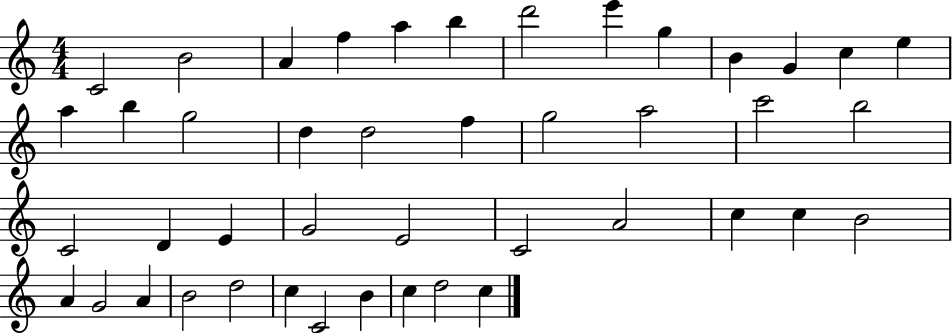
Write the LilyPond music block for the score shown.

{
  \clef treble
  \numericTimeSignature
  \time 4/4
  \key c \major
  c'2 b'2 | a'4 f''4 a''4 b''4 | d'''2 e'''4 g''4 | b'4 g'4 c''4 e''4 | \break a''4 b''4 g''2 | d''4 d''2 f''4 | g''2 a''2 | c'''2 b''2 | \break c'2 d'4 e'4 | g'2 e'2 | c'2 a'2 | c''4 c''4 b'2 | \break a'4 g'2 a'4 | b'2 d''2 | c''4 c'2 b'4 | c''4 d''2 c''4 | \break \bar "|."
}